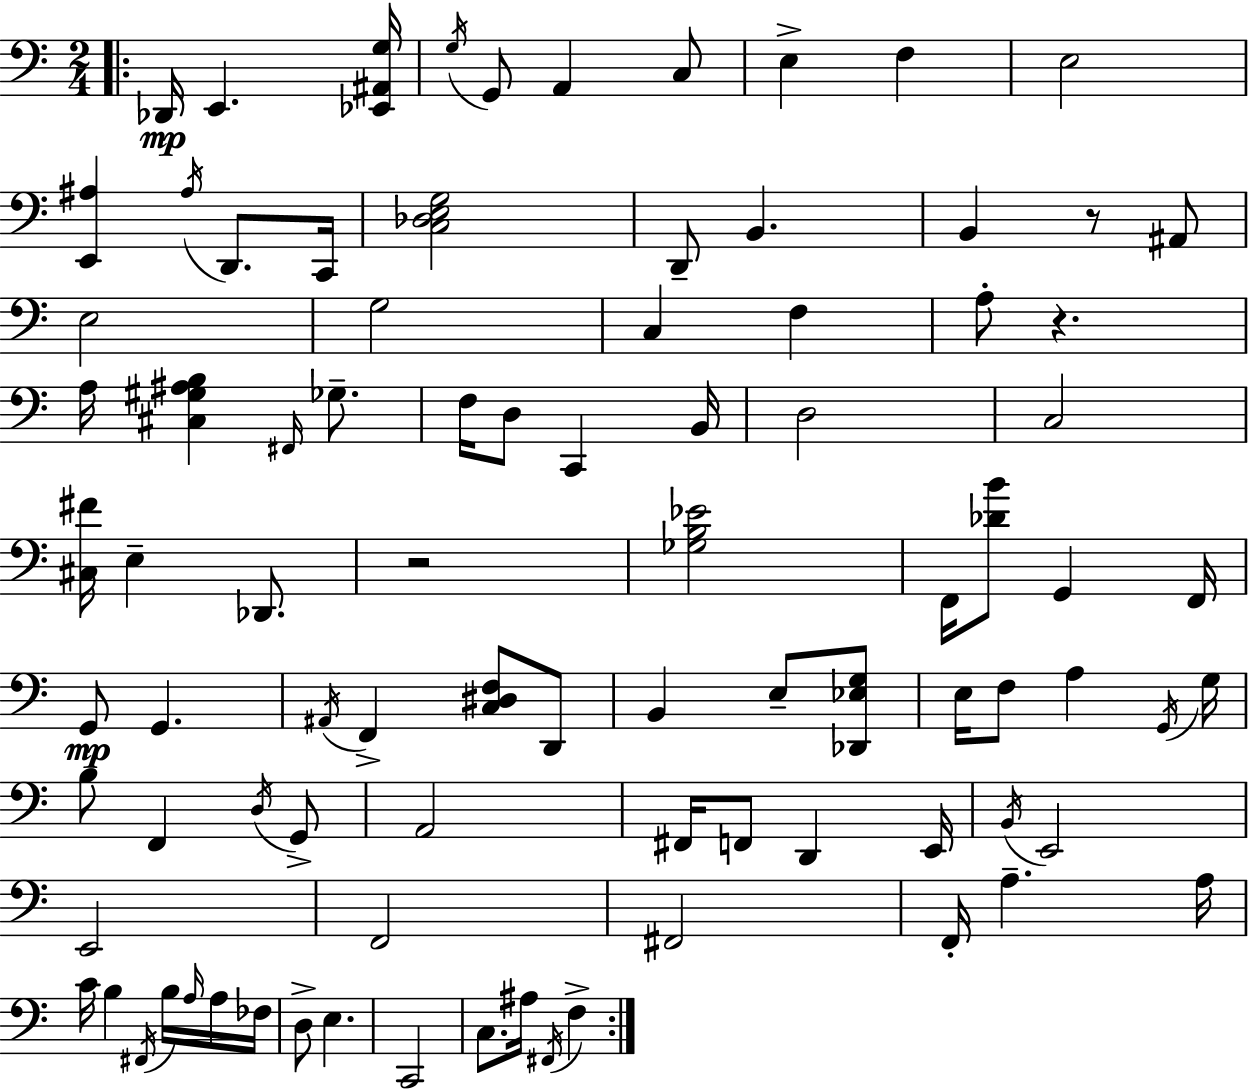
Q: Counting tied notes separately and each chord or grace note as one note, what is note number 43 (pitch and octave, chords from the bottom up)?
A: G2